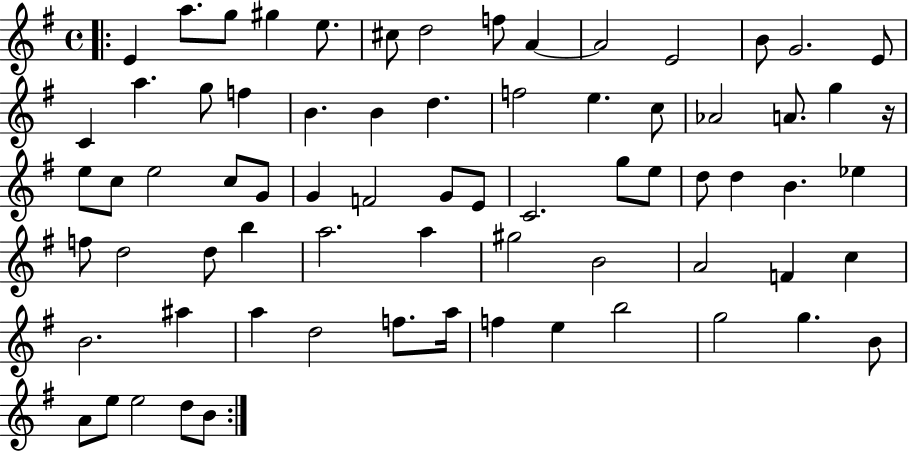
E4/q A5/e. G5/e G#5/q E5/e. C#5/e D5/h F5/e A4/q A4/h E4/h B4/e G4/h. E4/e C4/q A5/q. G5/e F5/q B4/q. B4/q D5/q. F5/h E5/q. C5/e Ab4/h A4/e. G5/q R/s E5/e C5/e E5/h C5/e G4/e G4/q F4/h G4/e E4/e C4/h. G5/e E5/e D5/e D5/q B4/q. Eb5/q F5/e D5/h D5/e B5/q A5/h. A5/q G#5/h B4/h A4/h F4/q C5/q B4/h. A#5/q A5/q D5/h F5/e. A5/s F5/q E5/q B5/h G5/h G5/q. B4/e A4/e E5/e E5/h D5/e B4/e